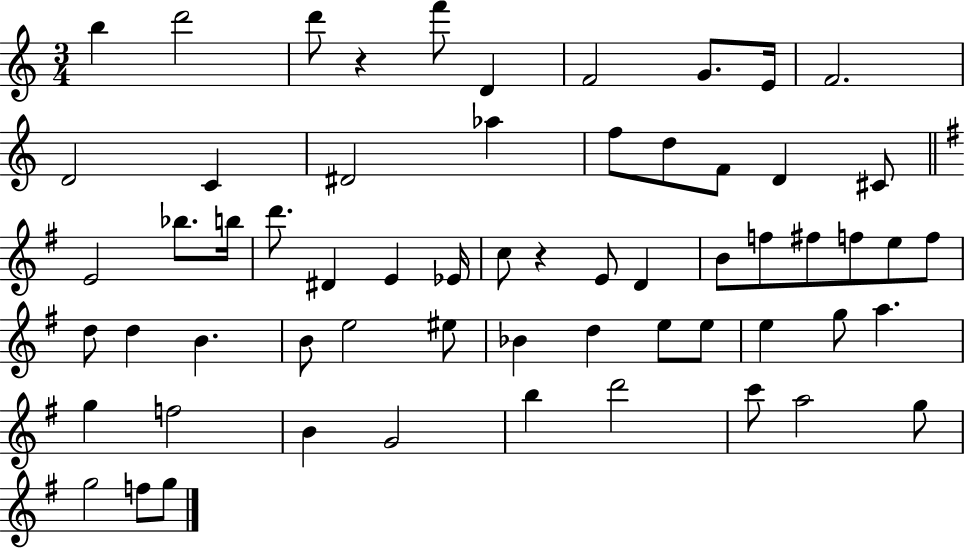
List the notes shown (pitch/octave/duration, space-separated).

B5/q D6/h D6/e R/q F6/e D4/q F4/h G4/e. E4/s F4/h. D4/h C4/q D#4/h Ab5/q F5/e D5/e F4/e D4/q C#4/e E4/h Bb5/e. B5/s D6/e. D#4/q E4/q Eb4/s C5/e R/q E4/e D4/q B4/e F5/e F#5/e F5/e E5/e F5/e D5/e D5/q B4/q. B4/e E5/h E#5/e Bb4/q D5/q E5/e E5/e E5/q G5/e A5/q. G5/q F5/h B4/q G4/h B5/q D6/h C6/e A5/h G5/e G5/h F5/e G5/e